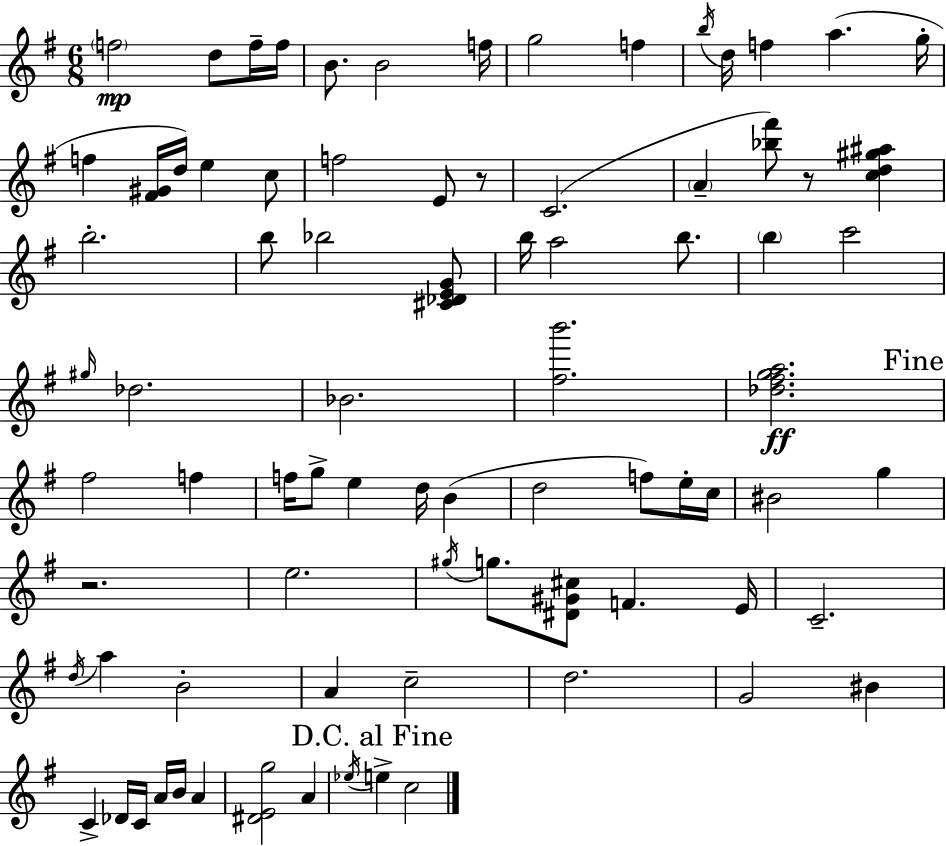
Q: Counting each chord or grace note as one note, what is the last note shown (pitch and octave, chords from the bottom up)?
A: C5